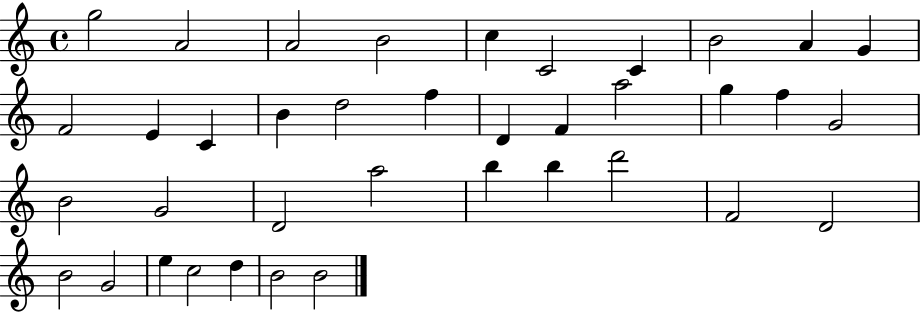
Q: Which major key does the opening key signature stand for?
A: C major